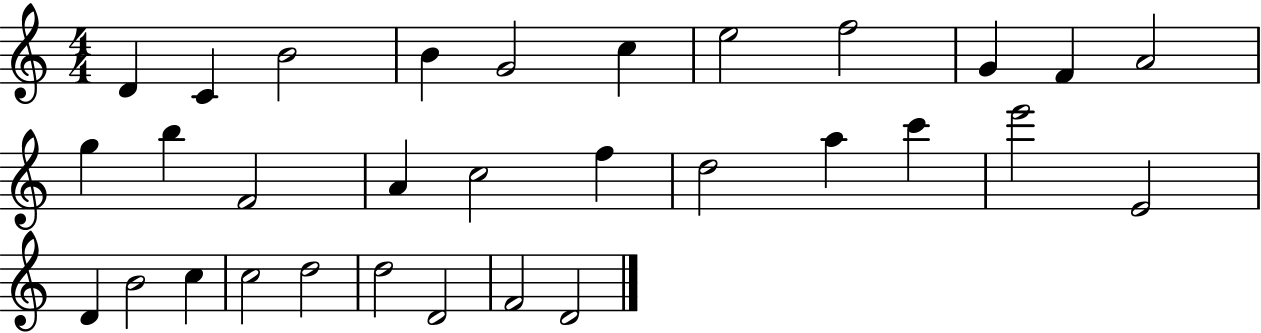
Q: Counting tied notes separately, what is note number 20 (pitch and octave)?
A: C6